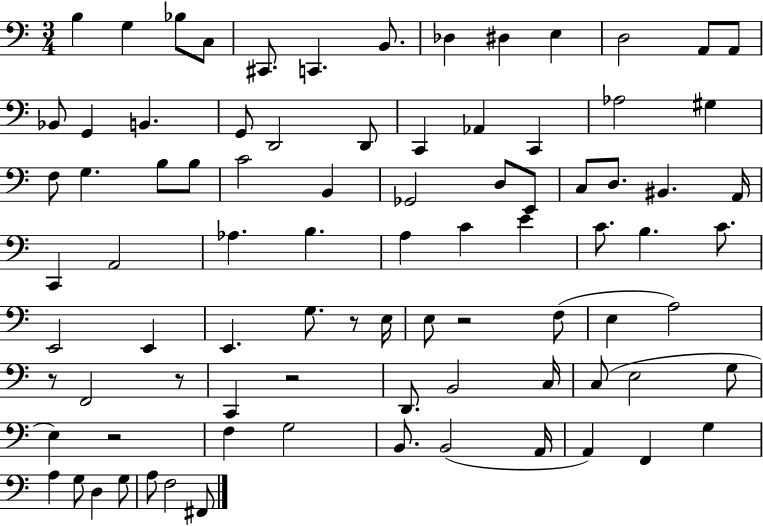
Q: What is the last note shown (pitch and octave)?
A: F#2